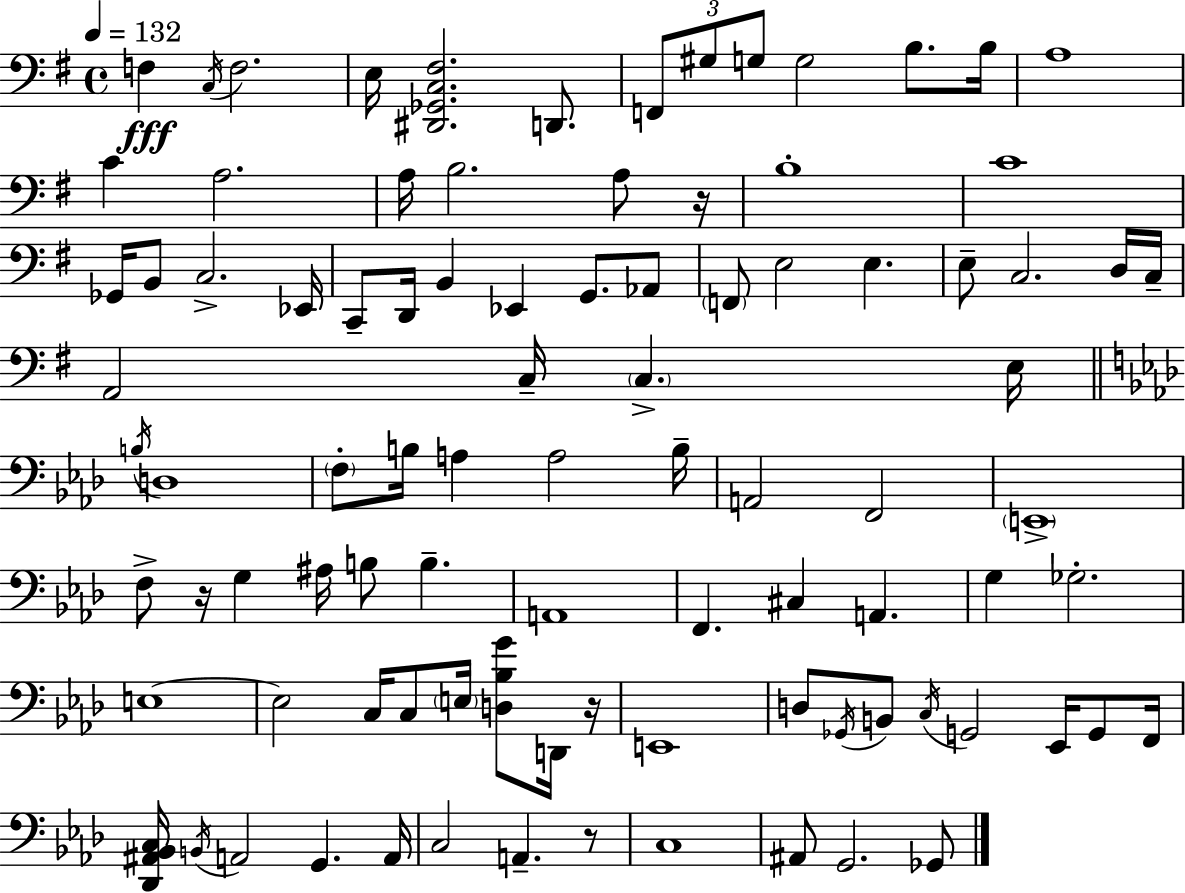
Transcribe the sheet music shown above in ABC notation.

X:1
T:
M:C
L:1/8
Q:1/4=132
K:Em clef=bass
!fff!=F,2 {/C,/2} =F,6 | E,/2 [^D,,_G,,C,F,]6 =D,,3/2 | (3=F,, ^G, =G, =G,4 B,3/2 B,/2 | A,8 |
C2 A,6 | A,/2 B,6 A, z/2 | .B,8 | C8 |
_G,,/2 B,, !accent!C,6 _E,,/2 | !tenuto!C,, D,,/2 B,,2 _E,,2 G,,3/2 _A,, | =F,, E,4 E,3 | !tenuto!E, C,6 D,/2 !tenuto!C,/2 |
A,,4 !tenuto!C,/2 !accent!C,3 E,/2 ||
K:Ab clef=bass
{/=B,/2} =D,8 | .F, =B,/2 =A,2 =A,4 !tenuto!=B,/2 | =A,,4 F,,4 | !accent!=E,,8 |
!accent!F, z/2 G,2 ^A,/2 =B, !tenuto!=B,3 | =A,,8 | F,,3 ^C,2 =A,,3 | G,2 ._G,6 |
=E,8- | =E,4 C,/2 C, =E,/2 [=D,B,G] =D,,/2 z/2 | =E,,8 | =D, {/_G,,/2} =B,, {/C,/2} =G,,4 E,,/2 =G,, F,,/2 |
[D,,^A,,B,,C,]/2 {/=B,,/2} =A,,4 G,,3 =A,,/2 | C,4 !tenuto!=A,,3 z | C,8 | ^A,, G,,6 _G,, |]